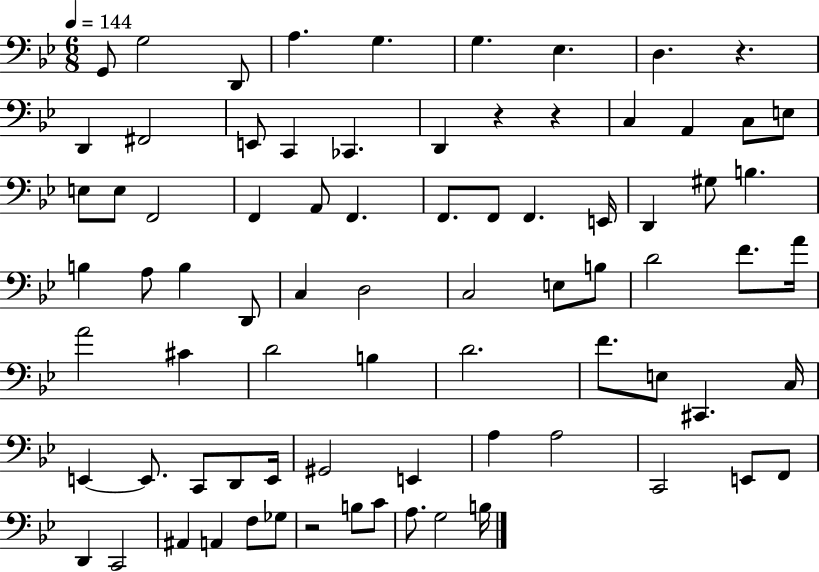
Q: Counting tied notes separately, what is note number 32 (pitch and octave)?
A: B3